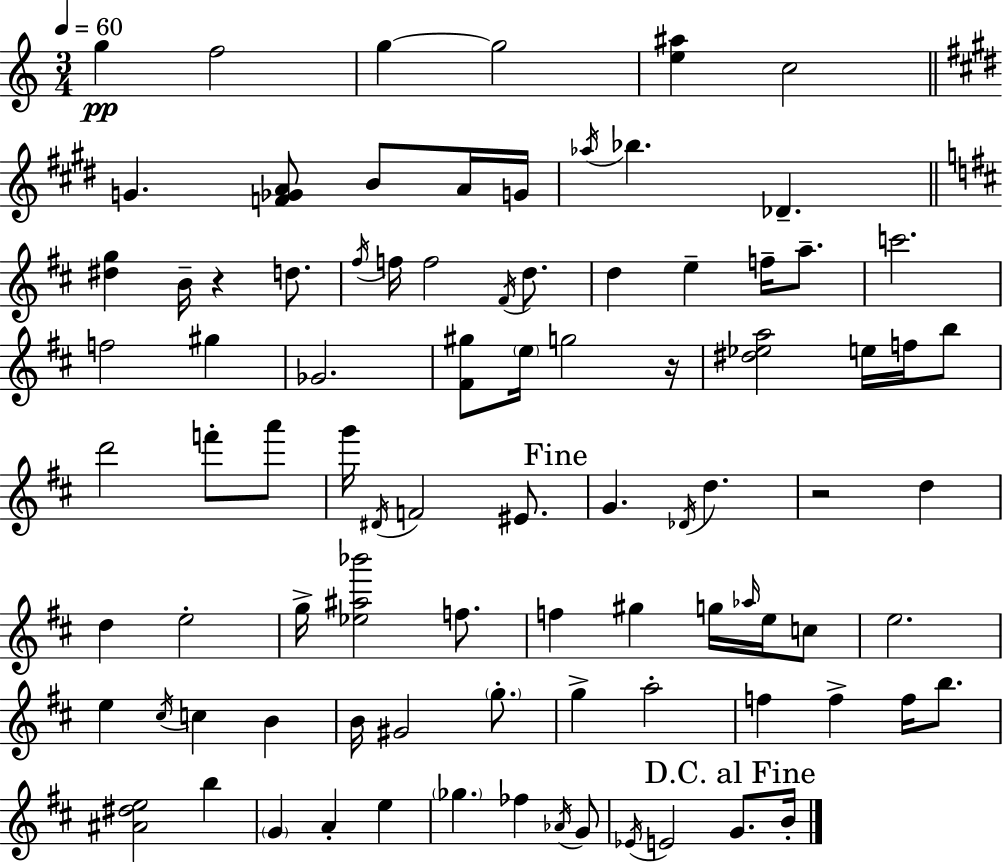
{
  \clef treble
  \numericTimeSignature
  \time 3/4
  \key c \major
  \tempo 4 = 60
  g''4\pp f''2 | g''4~ g''2 | <e'' ais''>4 c''2 | \bar "||" \break \key e \major g'4. <f' ges' a'>8 b'8 a'16 g'16 | \acciaccatura { aes''16 } bes''4. des'4.-- | \bar "||" \break \key b \minor <dis'' g''>4 b'16-- r4 d''8. | \acciaccatura { fis''16 } f''16 f''2 \acciaccatura { fis'16 } d''8. | d''4 e''4-- f''16-- a''8.-- | c'''2. | \break f''2 gis''4 | ges'2. | <fis' gis''>8 \parenthesize e''16 g''2 r16 | <dis'' ees'' a''>2 e''16 f''16 b''8 | \break d'''2 f'''8-. a'''8 | g'''16 \acciaccatura { dis'16 } f'2 eis'8. | \once \override Score.RehearsalMark.break-visibility = #begin-of-line-invisible \once \override Score.RehearsalMark.self-alignment-X = #RIGHT \mark "Fine" g'4. \acciaccatura { des'16 } d''4. | r2 d''4 | \break d''4 e''2-. | g''16-> <ees'' ais'' bes'''>2 f''8. | f''4 gis''4 g''16 \grace { aes''16 } e''16 c''8 | e''2. | \break e''4 \acciaccatura { cis''16 } c''4 b'4 | b'16 gis'2 \parenthesize g''8.-. | g''4-> a''2-. | f''4 f''4-> f''16 b''8. | \break <ais' dis'' e''>2 b''4 | \parenthesize g'4 a'4-. e''4 | \parenthesize ges''4. fes''4 \acciaccatura { aes'16 } g'8 | \acciaccatura { ees'16 } e'2 g'8. b'16-. | \break \once \override Score.RehearsalMark.break-visibility = #begin-of-line-invisible \once \override Score.RehearsalMark.self-alignment-X = #RIGHT \mark "D.C. al Fine" \bar "|."
}